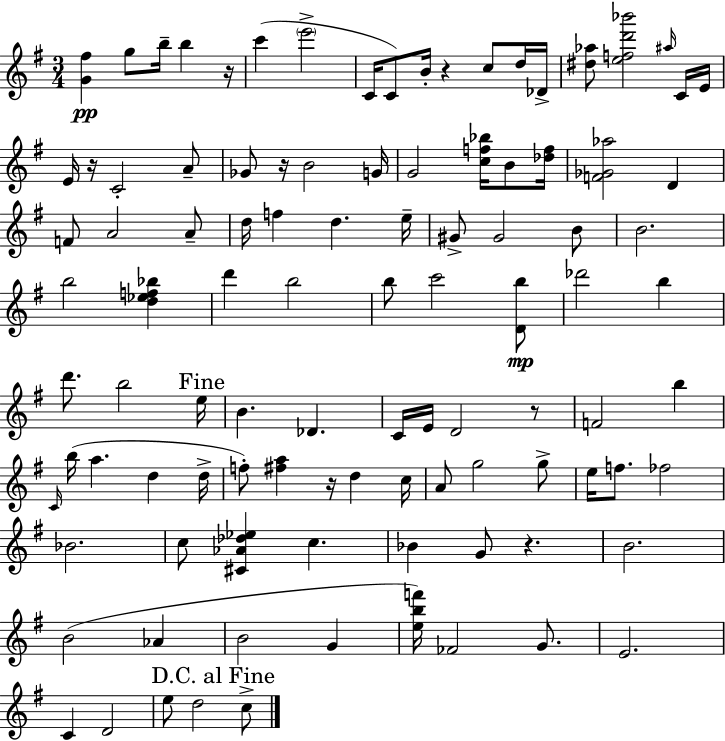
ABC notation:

X:1
T:
M:3/4
L:1/8
K:Em
!pp![Gf]2 g !tenuto!b/2 b2 z/2 | (c'2 !accent!e'4 | C/2 C) .B/2 z2 c d/2 !accent!_D/2 | [^d_a] [e=f=d'_b']4 {^a/2} C/2 E/2 |
E/2 z/2 .C4 !tenuto!A | _G z/2 B4 =G/2 | G4 [c=f_b]/2 =B [_d=f]/2 | [=F_G_a]4 D2 |
=F A4 !tenuto!A | d/2 =f2 d3 !tenuto!e/2 | !accent!^G ^G4 B | B6 |
b4 [d_e=f_b]2 | d'2 b4 | b c'4 !mp![Db] | _d'4 b2 |
d'3/2 b4 e/2 "^Fine"| B3 _D3 | C/2 E/2 D4 z | =F4 b2 |
{C/2} (b/2 a3 d2 !accent!d/2 | .=f) [^fa]2 z/2 d2 c/2 | A g4 !accent!g | e/2 =f3/2 _f4 |
_B6 | c [^C_A_d_e]2 =c3 | _B2 G z3 | B6 |
(B4 _A2 | B4 G2 | [eb=f']/2) _F4 G3/2 | E6 |
C2 D4 | e d4 !accent!c "^D.C. al Fine"|]